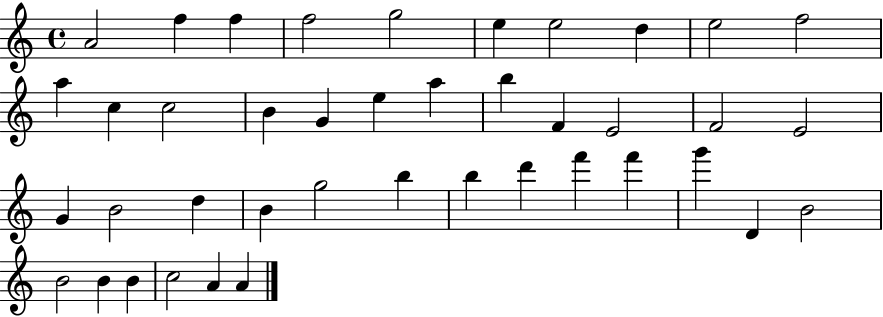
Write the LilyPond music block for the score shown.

{
  \clef treble
  \time 4/4
  \defaultTimeSignature
  \key c \major
  a'2 f''4 f''4 | f''2 g''2 | e''4 e''2 d''4 | e''2 f''2 | \break a''4 c''4 c''2 | b'4 g'4 e''4 a''4 | b''4 f'4 e'2 | f'2 e'2 | \break g'4 b'2 d''4 | b'4 g''2 b''4 | b''4 d'''4 f'''4 f'''4 | g'''4 d'4 b'2 | \break b'2 b'4 b'4 | c''2 a'4 a'4 | \bar "|."
}